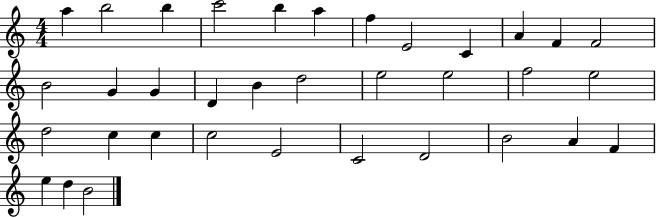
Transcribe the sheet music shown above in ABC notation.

X:1
T:
M:4/4
L:1/8
K:C
a2 b4 b2 | c'4 b2 a2 | f2 E4 C2 | A2 F2 F4 |
B4 G2 G2 | D2 B2 d4 | e4 e4 | f4 e4 |
d4 c2 c2 | c4 E4 | C4 D4 | B4 A2 F2 |
e2 d2 B4 |]